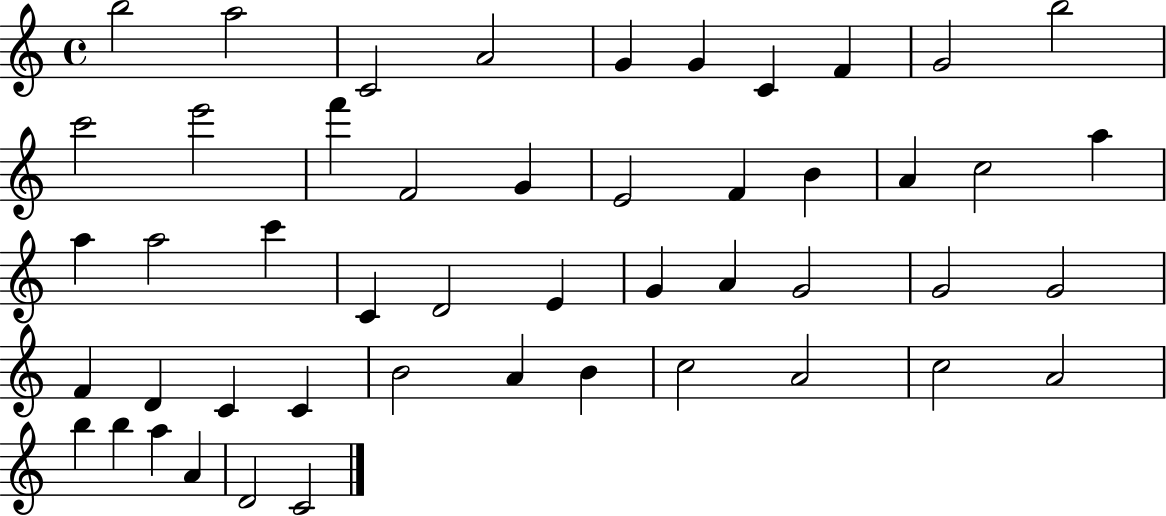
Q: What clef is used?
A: treble